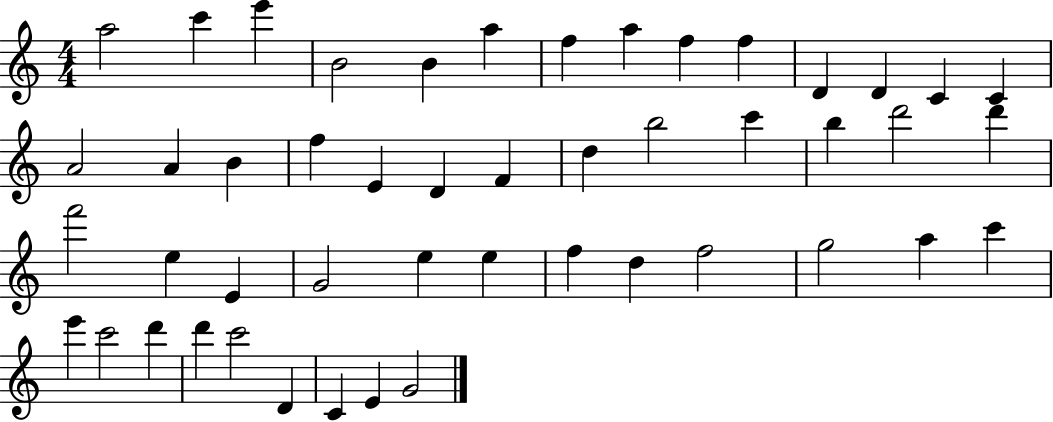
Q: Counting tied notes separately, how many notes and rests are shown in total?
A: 48